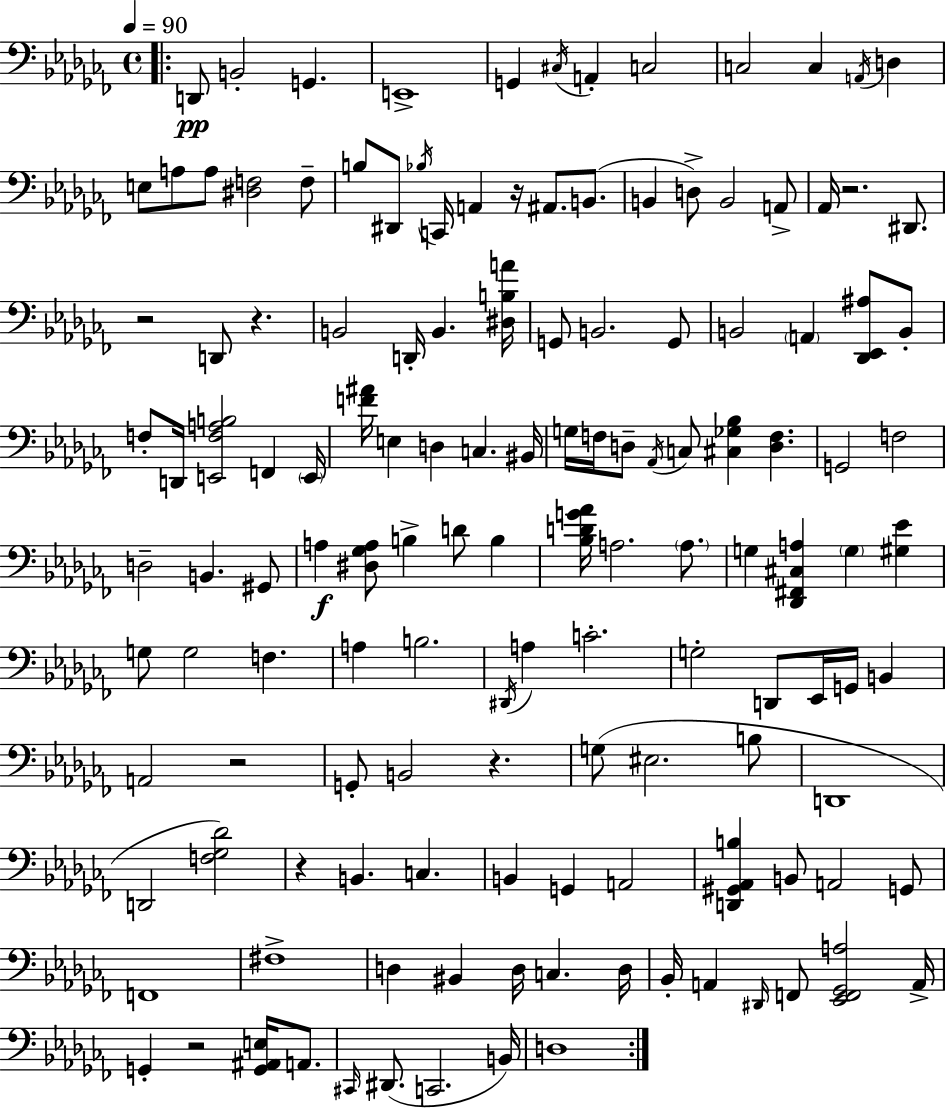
D2/e B2/h G2/q. E2/w G2/q {C#3/s} A2/q C3/h C3/h C3/q {A2/s} D3/q E3/e A3/e A3/e [D#3,F3]/h F3/e B3/e D#2/e {Bb3/s} C2/s A2/q R/s A#2/e. B2/e. B2/q D3/e B2/h A2/e Ab2/s R/h. D#2/e. R/h D2/e R/q. B2/h D2/s B2/q. [D#3,B3,A4]/s G2/e B2/h. G2/e B2/h A2/q [Db2,Eb2,A#3]/e B2/e F3/e D2/s [E2,F3,A3,B3]/h F2/q E2/s [F4,A#4]/s E3/q D3/q C3/q. B#2/s G3/s F3/s D3/e {Ab2/s} C3/e [C#3,Gb3,Bb3]/q [D3,F3]/q. G2/h F3/h D3/h B2/q. G#2/e A3/q [D#3,Gb3,A3]/e B3/q D4/e B3/q [Bb3,D4,G4,Ab4]/s A3/h. A3/e. G3/q [Db2,F#2,C#3,A3]/q G3/q [G#3,Eb4]/q G3/e G3/h F3/q. A3/q B3/h. {D#2/s} A3/q C4/h. G3/h D2/e Eb2/s G2/s B2/q A2/h R/h G2/e B2/h R/q. G3/e E#3/h. B3/e D2/w D2/h [F3,Gb3,Db4]/h R/q B2/q. C3/q. B2/q G2/q A2/h [D2,G#2,Ab2,B3]/q B2/e A2/h G2/e F2/w F#3/w D3/q B#2/q D3/s C3/q. D3/s Bb2/s A2/q {D#2/s} F2/e [Eb2,F2,Gb2,A3]/h A2/s G2/q R/h [G2,A#2,E3]/s A2/e. {C#2/s} D#2/e. C2/h. B2/s D3/w